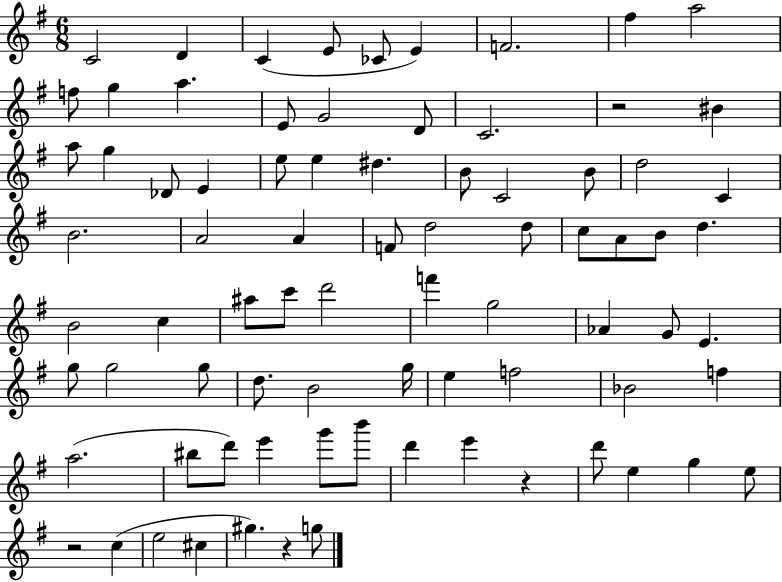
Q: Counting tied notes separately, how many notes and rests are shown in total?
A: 80